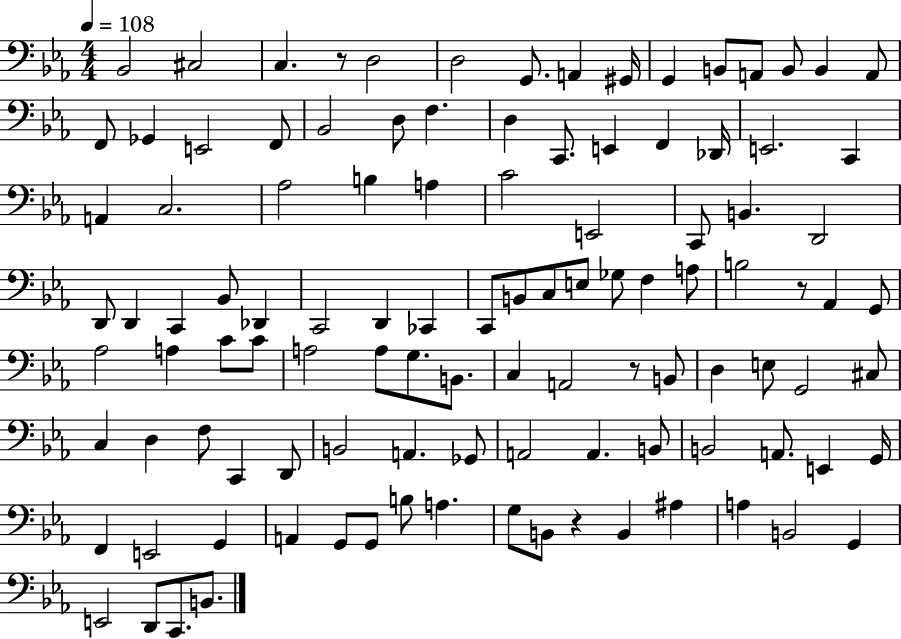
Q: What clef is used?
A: bass